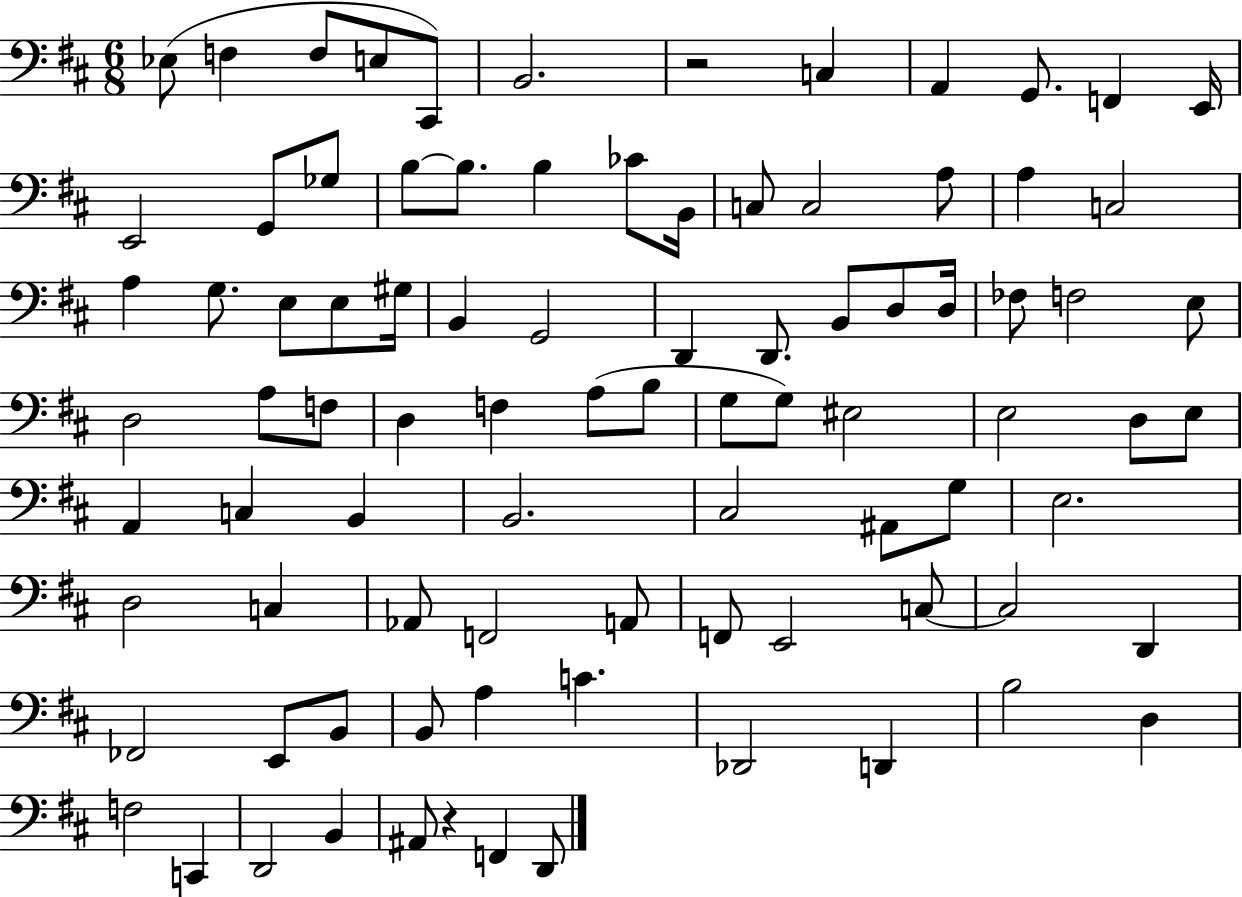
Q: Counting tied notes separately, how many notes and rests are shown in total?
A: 89